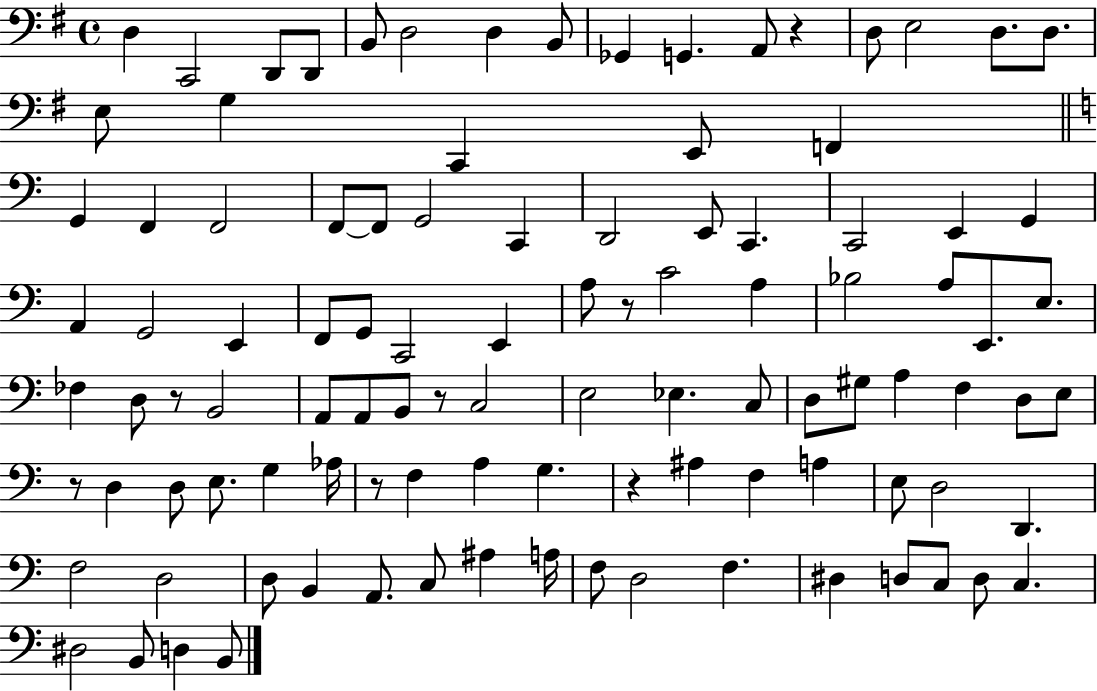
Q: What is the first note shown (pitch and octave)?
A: D3